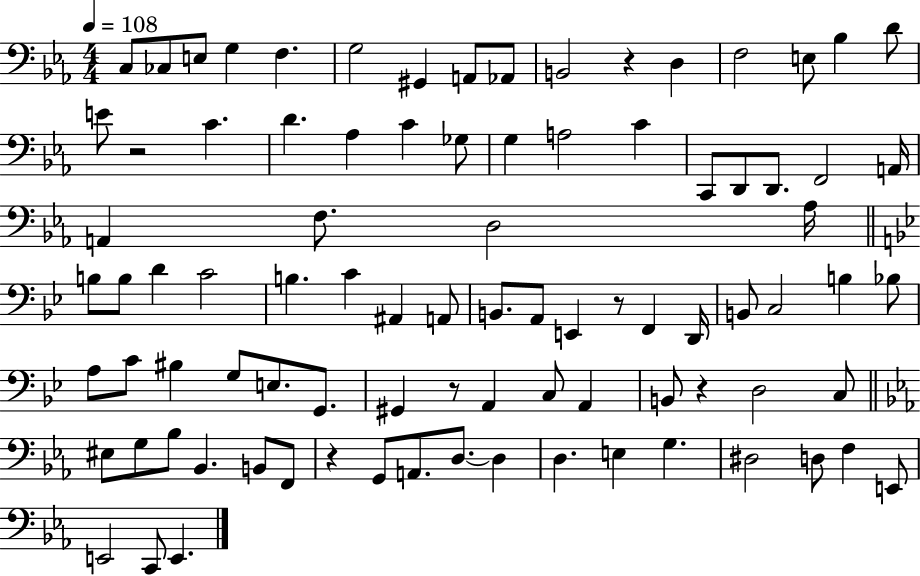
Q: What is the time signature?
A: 4/4